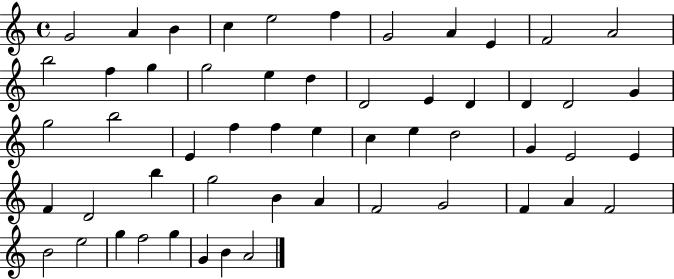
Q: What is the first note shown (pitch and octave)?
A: G4